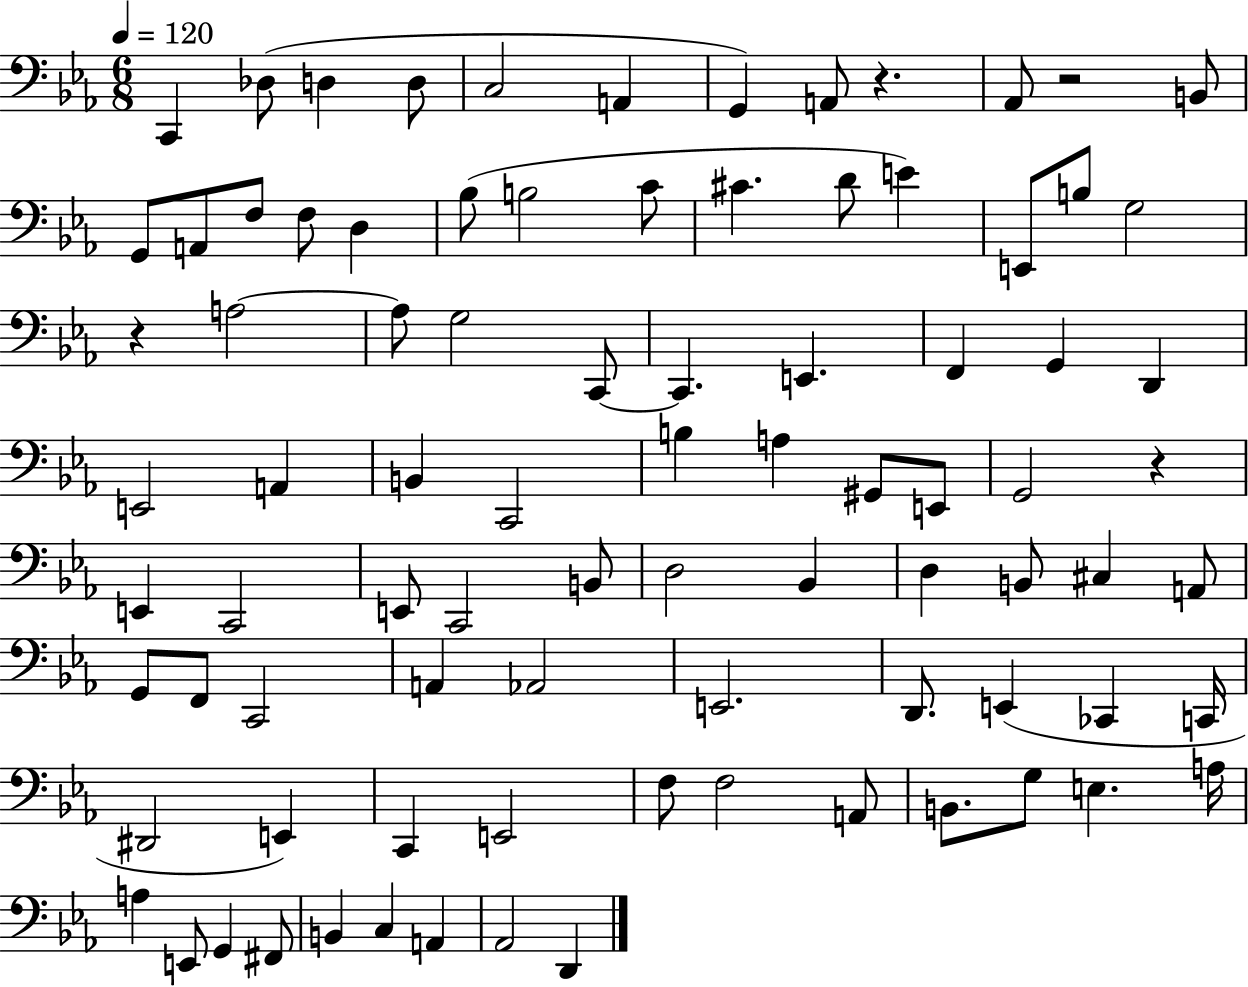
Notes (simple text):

C2/q Db3/e D3/q D3/e C3/h A2/q G2/q A2/e R/q. Ab2/e R/h B2/e G2/e A2/e F3/e F3/e D3/q Bb3/e B3/h C4/e C#4/q. D4/e E4/q E2/e B3/e G3/h R/q A3/h A3/e G3/h C2/e C2/q. E2/q. F2/q G2/q D2/q E2/h A2/q B2/q C2/h B3/q A3/q G#2/e E2/e G2/h R/q E2/q C2/h E2/e C2/h B2/e D3/h Bb2/q D3/q B2/e C#3/q A2/e G2/e F2/e C2/h A2/q Ab2/h E2/h. D2/e. E2/q Cb2/q C2/s D#2/h E2/q C2/q E2/h F3/e F3/h A2/e B2/e. G3/e E3/q. A3/s A3/q E2/e G2/q F#2/e B2/q C3/q A2/q Ab2/h D2/q